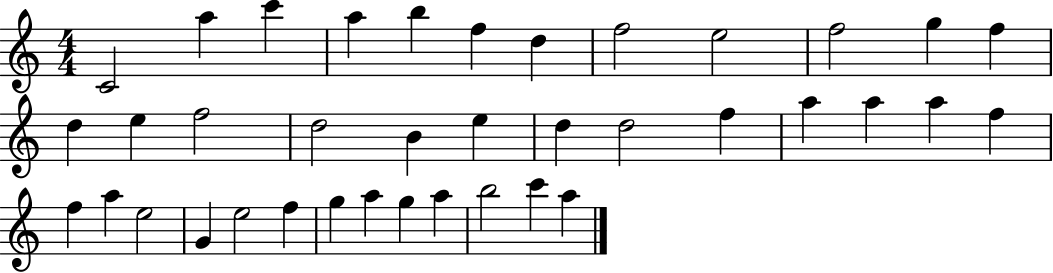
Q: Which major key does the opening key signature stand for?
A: C major